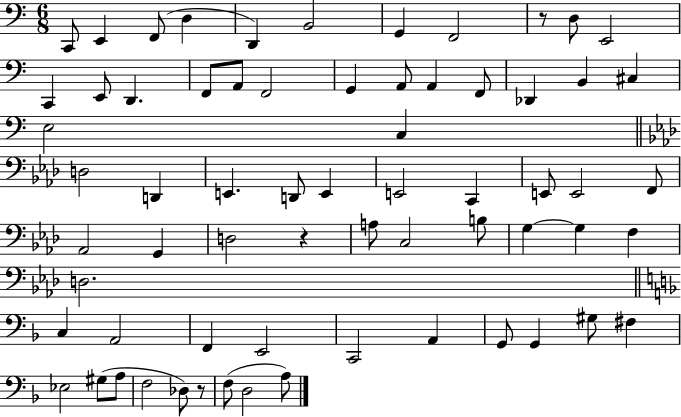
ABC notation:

X:1
T:
M:6/8
L:1/8
K:C clef=bass
C,, E,,2 (F,, D,2 | D,,2) B,,4 | G,,2 F,,4 | z D, E,,4 |
C,,2 E,, D,,3 | F,, A,, F,,4 | G,,2 A,, A,,2 F,, | _D,,2 B,,2 ^C,2 |
E,4 C,2 ||
K:Fm clef=bass
=D,4 =D,,2 | =E,,3 =D,, =E,,2 | =E,,4 C,,2 | =E,, =E,,4 F,, |
A,,4 G,,2 | =D,4 z2 | =A, C,4 =B, | G,2- G,2 F,2 |
=D,6 ||
K:F clef=bass
C,2 A,,4 | F,,2 E,,4 | C,,4 A,,2 | G,, G,,2 ^G, ^F,2 |
_E,4 (^G, A, | F,4 _D,) z | (F, D,4 A,) |]